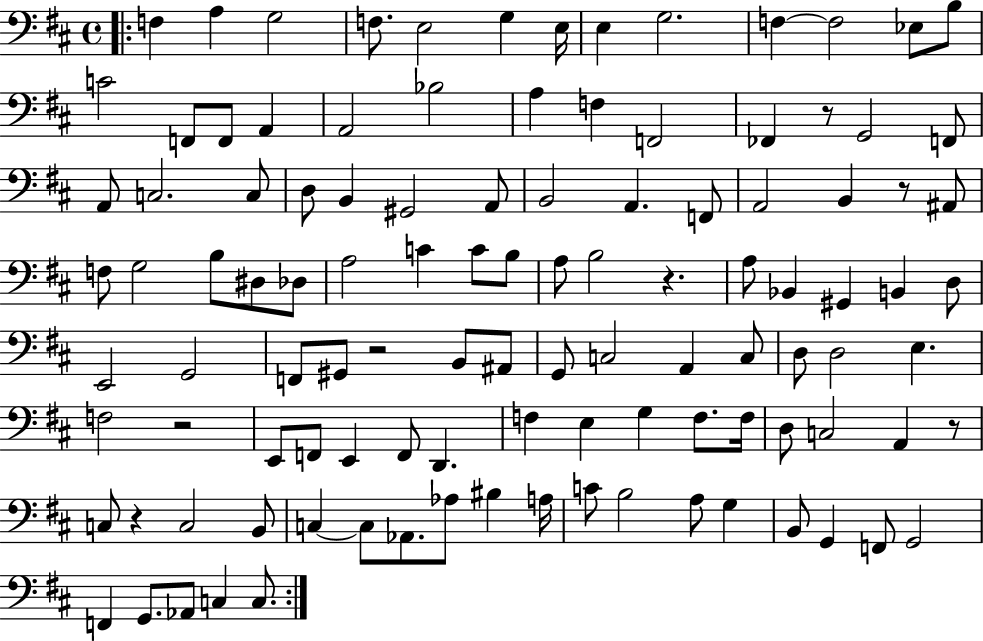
X:1
T:
M:C
L:1/8
K:D clef=bass
|: =F,2 A,2 G,4 | =F,3/2 E,4 G,2 E,/2 | E,2 G,6 | =F,2- =F,4 _E, B, |
=C4 =F,, =F,, A,,2 | A,,4 _B,4 | A,2 =F,2 =F,,4 | _F,,2 z G,,4 =F,, |
A,, =C,6 =C, | D, B,,2 ^G,,4 A,, | B,,4 A,,3 =F,, | A,,4 B,,2 z ^A,, |
=F, G,4 B, ^D, _D, | A,4 =C2 =C B, | A, B,4 z3 | A, _B,,2 ^G,,2 =B,,2 D, |
E,,4 G,,4 | =F,, ^G,, z4 B,, ^A,, | G,, =C,4 A,,2 =C, | D, D,4 E,3 |
=F,4 z4 | E,, =F,, E,,2 =F,, D,,3 | =F,2 E,2 G,2 =F,3/2 =F,/2 | D, =C,4 A,,2 z |
=C, z2 =C,4 B,, | =C,2- =C, _A,,3/2 _A, ^B,2 =A,/2 | =C B,4 A, G,2 | B,, G,,2 =F,, G,,4 |
=F,,2 G,,3/2 _A,, =C,2 =C,3/2 :|